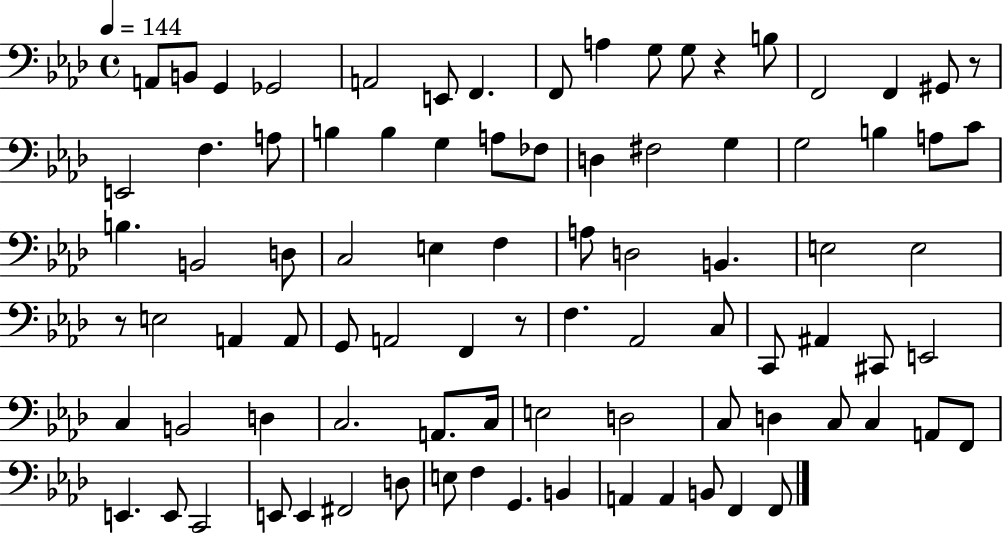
{
  \clef bass
  \time 4/4
  \defaultTimeSignature
  \key aes \major
  \tempo 4 = 144
  a,8 b,8 g,4 ges,2 | a,2 e,8 f,4. | f,8 a4 g8 g8 r4 b8 | f,2 f,4 gis,8 r8 | \break e,2 f4. a8 | b4 b4 g4 a8 fes8 | d4 fis2 g4 | g2 b4 a8 c'8 | \break b4. b,2 d8 | c2 e4 f4 | a8 d2 b,4. | e2 e2 | \break r8 e2 a,4 a,8 | g,8 a,2 f,4 r8 | f4. aes,2 c8 | c,8 ais,4 cis,8 e,2 | \break c4 b,2 d4 | c2. a,8. c16 | e2 d2 | c8 d4 c8 c4 a,8 f,8 | \break e,4. e,8 c,2 | e,8 e,4 fis,2 d8 | e8 f4 g,4. b,4 | a,4 a,4 b,8 f,4 f,8 | \break \bar "|."
}